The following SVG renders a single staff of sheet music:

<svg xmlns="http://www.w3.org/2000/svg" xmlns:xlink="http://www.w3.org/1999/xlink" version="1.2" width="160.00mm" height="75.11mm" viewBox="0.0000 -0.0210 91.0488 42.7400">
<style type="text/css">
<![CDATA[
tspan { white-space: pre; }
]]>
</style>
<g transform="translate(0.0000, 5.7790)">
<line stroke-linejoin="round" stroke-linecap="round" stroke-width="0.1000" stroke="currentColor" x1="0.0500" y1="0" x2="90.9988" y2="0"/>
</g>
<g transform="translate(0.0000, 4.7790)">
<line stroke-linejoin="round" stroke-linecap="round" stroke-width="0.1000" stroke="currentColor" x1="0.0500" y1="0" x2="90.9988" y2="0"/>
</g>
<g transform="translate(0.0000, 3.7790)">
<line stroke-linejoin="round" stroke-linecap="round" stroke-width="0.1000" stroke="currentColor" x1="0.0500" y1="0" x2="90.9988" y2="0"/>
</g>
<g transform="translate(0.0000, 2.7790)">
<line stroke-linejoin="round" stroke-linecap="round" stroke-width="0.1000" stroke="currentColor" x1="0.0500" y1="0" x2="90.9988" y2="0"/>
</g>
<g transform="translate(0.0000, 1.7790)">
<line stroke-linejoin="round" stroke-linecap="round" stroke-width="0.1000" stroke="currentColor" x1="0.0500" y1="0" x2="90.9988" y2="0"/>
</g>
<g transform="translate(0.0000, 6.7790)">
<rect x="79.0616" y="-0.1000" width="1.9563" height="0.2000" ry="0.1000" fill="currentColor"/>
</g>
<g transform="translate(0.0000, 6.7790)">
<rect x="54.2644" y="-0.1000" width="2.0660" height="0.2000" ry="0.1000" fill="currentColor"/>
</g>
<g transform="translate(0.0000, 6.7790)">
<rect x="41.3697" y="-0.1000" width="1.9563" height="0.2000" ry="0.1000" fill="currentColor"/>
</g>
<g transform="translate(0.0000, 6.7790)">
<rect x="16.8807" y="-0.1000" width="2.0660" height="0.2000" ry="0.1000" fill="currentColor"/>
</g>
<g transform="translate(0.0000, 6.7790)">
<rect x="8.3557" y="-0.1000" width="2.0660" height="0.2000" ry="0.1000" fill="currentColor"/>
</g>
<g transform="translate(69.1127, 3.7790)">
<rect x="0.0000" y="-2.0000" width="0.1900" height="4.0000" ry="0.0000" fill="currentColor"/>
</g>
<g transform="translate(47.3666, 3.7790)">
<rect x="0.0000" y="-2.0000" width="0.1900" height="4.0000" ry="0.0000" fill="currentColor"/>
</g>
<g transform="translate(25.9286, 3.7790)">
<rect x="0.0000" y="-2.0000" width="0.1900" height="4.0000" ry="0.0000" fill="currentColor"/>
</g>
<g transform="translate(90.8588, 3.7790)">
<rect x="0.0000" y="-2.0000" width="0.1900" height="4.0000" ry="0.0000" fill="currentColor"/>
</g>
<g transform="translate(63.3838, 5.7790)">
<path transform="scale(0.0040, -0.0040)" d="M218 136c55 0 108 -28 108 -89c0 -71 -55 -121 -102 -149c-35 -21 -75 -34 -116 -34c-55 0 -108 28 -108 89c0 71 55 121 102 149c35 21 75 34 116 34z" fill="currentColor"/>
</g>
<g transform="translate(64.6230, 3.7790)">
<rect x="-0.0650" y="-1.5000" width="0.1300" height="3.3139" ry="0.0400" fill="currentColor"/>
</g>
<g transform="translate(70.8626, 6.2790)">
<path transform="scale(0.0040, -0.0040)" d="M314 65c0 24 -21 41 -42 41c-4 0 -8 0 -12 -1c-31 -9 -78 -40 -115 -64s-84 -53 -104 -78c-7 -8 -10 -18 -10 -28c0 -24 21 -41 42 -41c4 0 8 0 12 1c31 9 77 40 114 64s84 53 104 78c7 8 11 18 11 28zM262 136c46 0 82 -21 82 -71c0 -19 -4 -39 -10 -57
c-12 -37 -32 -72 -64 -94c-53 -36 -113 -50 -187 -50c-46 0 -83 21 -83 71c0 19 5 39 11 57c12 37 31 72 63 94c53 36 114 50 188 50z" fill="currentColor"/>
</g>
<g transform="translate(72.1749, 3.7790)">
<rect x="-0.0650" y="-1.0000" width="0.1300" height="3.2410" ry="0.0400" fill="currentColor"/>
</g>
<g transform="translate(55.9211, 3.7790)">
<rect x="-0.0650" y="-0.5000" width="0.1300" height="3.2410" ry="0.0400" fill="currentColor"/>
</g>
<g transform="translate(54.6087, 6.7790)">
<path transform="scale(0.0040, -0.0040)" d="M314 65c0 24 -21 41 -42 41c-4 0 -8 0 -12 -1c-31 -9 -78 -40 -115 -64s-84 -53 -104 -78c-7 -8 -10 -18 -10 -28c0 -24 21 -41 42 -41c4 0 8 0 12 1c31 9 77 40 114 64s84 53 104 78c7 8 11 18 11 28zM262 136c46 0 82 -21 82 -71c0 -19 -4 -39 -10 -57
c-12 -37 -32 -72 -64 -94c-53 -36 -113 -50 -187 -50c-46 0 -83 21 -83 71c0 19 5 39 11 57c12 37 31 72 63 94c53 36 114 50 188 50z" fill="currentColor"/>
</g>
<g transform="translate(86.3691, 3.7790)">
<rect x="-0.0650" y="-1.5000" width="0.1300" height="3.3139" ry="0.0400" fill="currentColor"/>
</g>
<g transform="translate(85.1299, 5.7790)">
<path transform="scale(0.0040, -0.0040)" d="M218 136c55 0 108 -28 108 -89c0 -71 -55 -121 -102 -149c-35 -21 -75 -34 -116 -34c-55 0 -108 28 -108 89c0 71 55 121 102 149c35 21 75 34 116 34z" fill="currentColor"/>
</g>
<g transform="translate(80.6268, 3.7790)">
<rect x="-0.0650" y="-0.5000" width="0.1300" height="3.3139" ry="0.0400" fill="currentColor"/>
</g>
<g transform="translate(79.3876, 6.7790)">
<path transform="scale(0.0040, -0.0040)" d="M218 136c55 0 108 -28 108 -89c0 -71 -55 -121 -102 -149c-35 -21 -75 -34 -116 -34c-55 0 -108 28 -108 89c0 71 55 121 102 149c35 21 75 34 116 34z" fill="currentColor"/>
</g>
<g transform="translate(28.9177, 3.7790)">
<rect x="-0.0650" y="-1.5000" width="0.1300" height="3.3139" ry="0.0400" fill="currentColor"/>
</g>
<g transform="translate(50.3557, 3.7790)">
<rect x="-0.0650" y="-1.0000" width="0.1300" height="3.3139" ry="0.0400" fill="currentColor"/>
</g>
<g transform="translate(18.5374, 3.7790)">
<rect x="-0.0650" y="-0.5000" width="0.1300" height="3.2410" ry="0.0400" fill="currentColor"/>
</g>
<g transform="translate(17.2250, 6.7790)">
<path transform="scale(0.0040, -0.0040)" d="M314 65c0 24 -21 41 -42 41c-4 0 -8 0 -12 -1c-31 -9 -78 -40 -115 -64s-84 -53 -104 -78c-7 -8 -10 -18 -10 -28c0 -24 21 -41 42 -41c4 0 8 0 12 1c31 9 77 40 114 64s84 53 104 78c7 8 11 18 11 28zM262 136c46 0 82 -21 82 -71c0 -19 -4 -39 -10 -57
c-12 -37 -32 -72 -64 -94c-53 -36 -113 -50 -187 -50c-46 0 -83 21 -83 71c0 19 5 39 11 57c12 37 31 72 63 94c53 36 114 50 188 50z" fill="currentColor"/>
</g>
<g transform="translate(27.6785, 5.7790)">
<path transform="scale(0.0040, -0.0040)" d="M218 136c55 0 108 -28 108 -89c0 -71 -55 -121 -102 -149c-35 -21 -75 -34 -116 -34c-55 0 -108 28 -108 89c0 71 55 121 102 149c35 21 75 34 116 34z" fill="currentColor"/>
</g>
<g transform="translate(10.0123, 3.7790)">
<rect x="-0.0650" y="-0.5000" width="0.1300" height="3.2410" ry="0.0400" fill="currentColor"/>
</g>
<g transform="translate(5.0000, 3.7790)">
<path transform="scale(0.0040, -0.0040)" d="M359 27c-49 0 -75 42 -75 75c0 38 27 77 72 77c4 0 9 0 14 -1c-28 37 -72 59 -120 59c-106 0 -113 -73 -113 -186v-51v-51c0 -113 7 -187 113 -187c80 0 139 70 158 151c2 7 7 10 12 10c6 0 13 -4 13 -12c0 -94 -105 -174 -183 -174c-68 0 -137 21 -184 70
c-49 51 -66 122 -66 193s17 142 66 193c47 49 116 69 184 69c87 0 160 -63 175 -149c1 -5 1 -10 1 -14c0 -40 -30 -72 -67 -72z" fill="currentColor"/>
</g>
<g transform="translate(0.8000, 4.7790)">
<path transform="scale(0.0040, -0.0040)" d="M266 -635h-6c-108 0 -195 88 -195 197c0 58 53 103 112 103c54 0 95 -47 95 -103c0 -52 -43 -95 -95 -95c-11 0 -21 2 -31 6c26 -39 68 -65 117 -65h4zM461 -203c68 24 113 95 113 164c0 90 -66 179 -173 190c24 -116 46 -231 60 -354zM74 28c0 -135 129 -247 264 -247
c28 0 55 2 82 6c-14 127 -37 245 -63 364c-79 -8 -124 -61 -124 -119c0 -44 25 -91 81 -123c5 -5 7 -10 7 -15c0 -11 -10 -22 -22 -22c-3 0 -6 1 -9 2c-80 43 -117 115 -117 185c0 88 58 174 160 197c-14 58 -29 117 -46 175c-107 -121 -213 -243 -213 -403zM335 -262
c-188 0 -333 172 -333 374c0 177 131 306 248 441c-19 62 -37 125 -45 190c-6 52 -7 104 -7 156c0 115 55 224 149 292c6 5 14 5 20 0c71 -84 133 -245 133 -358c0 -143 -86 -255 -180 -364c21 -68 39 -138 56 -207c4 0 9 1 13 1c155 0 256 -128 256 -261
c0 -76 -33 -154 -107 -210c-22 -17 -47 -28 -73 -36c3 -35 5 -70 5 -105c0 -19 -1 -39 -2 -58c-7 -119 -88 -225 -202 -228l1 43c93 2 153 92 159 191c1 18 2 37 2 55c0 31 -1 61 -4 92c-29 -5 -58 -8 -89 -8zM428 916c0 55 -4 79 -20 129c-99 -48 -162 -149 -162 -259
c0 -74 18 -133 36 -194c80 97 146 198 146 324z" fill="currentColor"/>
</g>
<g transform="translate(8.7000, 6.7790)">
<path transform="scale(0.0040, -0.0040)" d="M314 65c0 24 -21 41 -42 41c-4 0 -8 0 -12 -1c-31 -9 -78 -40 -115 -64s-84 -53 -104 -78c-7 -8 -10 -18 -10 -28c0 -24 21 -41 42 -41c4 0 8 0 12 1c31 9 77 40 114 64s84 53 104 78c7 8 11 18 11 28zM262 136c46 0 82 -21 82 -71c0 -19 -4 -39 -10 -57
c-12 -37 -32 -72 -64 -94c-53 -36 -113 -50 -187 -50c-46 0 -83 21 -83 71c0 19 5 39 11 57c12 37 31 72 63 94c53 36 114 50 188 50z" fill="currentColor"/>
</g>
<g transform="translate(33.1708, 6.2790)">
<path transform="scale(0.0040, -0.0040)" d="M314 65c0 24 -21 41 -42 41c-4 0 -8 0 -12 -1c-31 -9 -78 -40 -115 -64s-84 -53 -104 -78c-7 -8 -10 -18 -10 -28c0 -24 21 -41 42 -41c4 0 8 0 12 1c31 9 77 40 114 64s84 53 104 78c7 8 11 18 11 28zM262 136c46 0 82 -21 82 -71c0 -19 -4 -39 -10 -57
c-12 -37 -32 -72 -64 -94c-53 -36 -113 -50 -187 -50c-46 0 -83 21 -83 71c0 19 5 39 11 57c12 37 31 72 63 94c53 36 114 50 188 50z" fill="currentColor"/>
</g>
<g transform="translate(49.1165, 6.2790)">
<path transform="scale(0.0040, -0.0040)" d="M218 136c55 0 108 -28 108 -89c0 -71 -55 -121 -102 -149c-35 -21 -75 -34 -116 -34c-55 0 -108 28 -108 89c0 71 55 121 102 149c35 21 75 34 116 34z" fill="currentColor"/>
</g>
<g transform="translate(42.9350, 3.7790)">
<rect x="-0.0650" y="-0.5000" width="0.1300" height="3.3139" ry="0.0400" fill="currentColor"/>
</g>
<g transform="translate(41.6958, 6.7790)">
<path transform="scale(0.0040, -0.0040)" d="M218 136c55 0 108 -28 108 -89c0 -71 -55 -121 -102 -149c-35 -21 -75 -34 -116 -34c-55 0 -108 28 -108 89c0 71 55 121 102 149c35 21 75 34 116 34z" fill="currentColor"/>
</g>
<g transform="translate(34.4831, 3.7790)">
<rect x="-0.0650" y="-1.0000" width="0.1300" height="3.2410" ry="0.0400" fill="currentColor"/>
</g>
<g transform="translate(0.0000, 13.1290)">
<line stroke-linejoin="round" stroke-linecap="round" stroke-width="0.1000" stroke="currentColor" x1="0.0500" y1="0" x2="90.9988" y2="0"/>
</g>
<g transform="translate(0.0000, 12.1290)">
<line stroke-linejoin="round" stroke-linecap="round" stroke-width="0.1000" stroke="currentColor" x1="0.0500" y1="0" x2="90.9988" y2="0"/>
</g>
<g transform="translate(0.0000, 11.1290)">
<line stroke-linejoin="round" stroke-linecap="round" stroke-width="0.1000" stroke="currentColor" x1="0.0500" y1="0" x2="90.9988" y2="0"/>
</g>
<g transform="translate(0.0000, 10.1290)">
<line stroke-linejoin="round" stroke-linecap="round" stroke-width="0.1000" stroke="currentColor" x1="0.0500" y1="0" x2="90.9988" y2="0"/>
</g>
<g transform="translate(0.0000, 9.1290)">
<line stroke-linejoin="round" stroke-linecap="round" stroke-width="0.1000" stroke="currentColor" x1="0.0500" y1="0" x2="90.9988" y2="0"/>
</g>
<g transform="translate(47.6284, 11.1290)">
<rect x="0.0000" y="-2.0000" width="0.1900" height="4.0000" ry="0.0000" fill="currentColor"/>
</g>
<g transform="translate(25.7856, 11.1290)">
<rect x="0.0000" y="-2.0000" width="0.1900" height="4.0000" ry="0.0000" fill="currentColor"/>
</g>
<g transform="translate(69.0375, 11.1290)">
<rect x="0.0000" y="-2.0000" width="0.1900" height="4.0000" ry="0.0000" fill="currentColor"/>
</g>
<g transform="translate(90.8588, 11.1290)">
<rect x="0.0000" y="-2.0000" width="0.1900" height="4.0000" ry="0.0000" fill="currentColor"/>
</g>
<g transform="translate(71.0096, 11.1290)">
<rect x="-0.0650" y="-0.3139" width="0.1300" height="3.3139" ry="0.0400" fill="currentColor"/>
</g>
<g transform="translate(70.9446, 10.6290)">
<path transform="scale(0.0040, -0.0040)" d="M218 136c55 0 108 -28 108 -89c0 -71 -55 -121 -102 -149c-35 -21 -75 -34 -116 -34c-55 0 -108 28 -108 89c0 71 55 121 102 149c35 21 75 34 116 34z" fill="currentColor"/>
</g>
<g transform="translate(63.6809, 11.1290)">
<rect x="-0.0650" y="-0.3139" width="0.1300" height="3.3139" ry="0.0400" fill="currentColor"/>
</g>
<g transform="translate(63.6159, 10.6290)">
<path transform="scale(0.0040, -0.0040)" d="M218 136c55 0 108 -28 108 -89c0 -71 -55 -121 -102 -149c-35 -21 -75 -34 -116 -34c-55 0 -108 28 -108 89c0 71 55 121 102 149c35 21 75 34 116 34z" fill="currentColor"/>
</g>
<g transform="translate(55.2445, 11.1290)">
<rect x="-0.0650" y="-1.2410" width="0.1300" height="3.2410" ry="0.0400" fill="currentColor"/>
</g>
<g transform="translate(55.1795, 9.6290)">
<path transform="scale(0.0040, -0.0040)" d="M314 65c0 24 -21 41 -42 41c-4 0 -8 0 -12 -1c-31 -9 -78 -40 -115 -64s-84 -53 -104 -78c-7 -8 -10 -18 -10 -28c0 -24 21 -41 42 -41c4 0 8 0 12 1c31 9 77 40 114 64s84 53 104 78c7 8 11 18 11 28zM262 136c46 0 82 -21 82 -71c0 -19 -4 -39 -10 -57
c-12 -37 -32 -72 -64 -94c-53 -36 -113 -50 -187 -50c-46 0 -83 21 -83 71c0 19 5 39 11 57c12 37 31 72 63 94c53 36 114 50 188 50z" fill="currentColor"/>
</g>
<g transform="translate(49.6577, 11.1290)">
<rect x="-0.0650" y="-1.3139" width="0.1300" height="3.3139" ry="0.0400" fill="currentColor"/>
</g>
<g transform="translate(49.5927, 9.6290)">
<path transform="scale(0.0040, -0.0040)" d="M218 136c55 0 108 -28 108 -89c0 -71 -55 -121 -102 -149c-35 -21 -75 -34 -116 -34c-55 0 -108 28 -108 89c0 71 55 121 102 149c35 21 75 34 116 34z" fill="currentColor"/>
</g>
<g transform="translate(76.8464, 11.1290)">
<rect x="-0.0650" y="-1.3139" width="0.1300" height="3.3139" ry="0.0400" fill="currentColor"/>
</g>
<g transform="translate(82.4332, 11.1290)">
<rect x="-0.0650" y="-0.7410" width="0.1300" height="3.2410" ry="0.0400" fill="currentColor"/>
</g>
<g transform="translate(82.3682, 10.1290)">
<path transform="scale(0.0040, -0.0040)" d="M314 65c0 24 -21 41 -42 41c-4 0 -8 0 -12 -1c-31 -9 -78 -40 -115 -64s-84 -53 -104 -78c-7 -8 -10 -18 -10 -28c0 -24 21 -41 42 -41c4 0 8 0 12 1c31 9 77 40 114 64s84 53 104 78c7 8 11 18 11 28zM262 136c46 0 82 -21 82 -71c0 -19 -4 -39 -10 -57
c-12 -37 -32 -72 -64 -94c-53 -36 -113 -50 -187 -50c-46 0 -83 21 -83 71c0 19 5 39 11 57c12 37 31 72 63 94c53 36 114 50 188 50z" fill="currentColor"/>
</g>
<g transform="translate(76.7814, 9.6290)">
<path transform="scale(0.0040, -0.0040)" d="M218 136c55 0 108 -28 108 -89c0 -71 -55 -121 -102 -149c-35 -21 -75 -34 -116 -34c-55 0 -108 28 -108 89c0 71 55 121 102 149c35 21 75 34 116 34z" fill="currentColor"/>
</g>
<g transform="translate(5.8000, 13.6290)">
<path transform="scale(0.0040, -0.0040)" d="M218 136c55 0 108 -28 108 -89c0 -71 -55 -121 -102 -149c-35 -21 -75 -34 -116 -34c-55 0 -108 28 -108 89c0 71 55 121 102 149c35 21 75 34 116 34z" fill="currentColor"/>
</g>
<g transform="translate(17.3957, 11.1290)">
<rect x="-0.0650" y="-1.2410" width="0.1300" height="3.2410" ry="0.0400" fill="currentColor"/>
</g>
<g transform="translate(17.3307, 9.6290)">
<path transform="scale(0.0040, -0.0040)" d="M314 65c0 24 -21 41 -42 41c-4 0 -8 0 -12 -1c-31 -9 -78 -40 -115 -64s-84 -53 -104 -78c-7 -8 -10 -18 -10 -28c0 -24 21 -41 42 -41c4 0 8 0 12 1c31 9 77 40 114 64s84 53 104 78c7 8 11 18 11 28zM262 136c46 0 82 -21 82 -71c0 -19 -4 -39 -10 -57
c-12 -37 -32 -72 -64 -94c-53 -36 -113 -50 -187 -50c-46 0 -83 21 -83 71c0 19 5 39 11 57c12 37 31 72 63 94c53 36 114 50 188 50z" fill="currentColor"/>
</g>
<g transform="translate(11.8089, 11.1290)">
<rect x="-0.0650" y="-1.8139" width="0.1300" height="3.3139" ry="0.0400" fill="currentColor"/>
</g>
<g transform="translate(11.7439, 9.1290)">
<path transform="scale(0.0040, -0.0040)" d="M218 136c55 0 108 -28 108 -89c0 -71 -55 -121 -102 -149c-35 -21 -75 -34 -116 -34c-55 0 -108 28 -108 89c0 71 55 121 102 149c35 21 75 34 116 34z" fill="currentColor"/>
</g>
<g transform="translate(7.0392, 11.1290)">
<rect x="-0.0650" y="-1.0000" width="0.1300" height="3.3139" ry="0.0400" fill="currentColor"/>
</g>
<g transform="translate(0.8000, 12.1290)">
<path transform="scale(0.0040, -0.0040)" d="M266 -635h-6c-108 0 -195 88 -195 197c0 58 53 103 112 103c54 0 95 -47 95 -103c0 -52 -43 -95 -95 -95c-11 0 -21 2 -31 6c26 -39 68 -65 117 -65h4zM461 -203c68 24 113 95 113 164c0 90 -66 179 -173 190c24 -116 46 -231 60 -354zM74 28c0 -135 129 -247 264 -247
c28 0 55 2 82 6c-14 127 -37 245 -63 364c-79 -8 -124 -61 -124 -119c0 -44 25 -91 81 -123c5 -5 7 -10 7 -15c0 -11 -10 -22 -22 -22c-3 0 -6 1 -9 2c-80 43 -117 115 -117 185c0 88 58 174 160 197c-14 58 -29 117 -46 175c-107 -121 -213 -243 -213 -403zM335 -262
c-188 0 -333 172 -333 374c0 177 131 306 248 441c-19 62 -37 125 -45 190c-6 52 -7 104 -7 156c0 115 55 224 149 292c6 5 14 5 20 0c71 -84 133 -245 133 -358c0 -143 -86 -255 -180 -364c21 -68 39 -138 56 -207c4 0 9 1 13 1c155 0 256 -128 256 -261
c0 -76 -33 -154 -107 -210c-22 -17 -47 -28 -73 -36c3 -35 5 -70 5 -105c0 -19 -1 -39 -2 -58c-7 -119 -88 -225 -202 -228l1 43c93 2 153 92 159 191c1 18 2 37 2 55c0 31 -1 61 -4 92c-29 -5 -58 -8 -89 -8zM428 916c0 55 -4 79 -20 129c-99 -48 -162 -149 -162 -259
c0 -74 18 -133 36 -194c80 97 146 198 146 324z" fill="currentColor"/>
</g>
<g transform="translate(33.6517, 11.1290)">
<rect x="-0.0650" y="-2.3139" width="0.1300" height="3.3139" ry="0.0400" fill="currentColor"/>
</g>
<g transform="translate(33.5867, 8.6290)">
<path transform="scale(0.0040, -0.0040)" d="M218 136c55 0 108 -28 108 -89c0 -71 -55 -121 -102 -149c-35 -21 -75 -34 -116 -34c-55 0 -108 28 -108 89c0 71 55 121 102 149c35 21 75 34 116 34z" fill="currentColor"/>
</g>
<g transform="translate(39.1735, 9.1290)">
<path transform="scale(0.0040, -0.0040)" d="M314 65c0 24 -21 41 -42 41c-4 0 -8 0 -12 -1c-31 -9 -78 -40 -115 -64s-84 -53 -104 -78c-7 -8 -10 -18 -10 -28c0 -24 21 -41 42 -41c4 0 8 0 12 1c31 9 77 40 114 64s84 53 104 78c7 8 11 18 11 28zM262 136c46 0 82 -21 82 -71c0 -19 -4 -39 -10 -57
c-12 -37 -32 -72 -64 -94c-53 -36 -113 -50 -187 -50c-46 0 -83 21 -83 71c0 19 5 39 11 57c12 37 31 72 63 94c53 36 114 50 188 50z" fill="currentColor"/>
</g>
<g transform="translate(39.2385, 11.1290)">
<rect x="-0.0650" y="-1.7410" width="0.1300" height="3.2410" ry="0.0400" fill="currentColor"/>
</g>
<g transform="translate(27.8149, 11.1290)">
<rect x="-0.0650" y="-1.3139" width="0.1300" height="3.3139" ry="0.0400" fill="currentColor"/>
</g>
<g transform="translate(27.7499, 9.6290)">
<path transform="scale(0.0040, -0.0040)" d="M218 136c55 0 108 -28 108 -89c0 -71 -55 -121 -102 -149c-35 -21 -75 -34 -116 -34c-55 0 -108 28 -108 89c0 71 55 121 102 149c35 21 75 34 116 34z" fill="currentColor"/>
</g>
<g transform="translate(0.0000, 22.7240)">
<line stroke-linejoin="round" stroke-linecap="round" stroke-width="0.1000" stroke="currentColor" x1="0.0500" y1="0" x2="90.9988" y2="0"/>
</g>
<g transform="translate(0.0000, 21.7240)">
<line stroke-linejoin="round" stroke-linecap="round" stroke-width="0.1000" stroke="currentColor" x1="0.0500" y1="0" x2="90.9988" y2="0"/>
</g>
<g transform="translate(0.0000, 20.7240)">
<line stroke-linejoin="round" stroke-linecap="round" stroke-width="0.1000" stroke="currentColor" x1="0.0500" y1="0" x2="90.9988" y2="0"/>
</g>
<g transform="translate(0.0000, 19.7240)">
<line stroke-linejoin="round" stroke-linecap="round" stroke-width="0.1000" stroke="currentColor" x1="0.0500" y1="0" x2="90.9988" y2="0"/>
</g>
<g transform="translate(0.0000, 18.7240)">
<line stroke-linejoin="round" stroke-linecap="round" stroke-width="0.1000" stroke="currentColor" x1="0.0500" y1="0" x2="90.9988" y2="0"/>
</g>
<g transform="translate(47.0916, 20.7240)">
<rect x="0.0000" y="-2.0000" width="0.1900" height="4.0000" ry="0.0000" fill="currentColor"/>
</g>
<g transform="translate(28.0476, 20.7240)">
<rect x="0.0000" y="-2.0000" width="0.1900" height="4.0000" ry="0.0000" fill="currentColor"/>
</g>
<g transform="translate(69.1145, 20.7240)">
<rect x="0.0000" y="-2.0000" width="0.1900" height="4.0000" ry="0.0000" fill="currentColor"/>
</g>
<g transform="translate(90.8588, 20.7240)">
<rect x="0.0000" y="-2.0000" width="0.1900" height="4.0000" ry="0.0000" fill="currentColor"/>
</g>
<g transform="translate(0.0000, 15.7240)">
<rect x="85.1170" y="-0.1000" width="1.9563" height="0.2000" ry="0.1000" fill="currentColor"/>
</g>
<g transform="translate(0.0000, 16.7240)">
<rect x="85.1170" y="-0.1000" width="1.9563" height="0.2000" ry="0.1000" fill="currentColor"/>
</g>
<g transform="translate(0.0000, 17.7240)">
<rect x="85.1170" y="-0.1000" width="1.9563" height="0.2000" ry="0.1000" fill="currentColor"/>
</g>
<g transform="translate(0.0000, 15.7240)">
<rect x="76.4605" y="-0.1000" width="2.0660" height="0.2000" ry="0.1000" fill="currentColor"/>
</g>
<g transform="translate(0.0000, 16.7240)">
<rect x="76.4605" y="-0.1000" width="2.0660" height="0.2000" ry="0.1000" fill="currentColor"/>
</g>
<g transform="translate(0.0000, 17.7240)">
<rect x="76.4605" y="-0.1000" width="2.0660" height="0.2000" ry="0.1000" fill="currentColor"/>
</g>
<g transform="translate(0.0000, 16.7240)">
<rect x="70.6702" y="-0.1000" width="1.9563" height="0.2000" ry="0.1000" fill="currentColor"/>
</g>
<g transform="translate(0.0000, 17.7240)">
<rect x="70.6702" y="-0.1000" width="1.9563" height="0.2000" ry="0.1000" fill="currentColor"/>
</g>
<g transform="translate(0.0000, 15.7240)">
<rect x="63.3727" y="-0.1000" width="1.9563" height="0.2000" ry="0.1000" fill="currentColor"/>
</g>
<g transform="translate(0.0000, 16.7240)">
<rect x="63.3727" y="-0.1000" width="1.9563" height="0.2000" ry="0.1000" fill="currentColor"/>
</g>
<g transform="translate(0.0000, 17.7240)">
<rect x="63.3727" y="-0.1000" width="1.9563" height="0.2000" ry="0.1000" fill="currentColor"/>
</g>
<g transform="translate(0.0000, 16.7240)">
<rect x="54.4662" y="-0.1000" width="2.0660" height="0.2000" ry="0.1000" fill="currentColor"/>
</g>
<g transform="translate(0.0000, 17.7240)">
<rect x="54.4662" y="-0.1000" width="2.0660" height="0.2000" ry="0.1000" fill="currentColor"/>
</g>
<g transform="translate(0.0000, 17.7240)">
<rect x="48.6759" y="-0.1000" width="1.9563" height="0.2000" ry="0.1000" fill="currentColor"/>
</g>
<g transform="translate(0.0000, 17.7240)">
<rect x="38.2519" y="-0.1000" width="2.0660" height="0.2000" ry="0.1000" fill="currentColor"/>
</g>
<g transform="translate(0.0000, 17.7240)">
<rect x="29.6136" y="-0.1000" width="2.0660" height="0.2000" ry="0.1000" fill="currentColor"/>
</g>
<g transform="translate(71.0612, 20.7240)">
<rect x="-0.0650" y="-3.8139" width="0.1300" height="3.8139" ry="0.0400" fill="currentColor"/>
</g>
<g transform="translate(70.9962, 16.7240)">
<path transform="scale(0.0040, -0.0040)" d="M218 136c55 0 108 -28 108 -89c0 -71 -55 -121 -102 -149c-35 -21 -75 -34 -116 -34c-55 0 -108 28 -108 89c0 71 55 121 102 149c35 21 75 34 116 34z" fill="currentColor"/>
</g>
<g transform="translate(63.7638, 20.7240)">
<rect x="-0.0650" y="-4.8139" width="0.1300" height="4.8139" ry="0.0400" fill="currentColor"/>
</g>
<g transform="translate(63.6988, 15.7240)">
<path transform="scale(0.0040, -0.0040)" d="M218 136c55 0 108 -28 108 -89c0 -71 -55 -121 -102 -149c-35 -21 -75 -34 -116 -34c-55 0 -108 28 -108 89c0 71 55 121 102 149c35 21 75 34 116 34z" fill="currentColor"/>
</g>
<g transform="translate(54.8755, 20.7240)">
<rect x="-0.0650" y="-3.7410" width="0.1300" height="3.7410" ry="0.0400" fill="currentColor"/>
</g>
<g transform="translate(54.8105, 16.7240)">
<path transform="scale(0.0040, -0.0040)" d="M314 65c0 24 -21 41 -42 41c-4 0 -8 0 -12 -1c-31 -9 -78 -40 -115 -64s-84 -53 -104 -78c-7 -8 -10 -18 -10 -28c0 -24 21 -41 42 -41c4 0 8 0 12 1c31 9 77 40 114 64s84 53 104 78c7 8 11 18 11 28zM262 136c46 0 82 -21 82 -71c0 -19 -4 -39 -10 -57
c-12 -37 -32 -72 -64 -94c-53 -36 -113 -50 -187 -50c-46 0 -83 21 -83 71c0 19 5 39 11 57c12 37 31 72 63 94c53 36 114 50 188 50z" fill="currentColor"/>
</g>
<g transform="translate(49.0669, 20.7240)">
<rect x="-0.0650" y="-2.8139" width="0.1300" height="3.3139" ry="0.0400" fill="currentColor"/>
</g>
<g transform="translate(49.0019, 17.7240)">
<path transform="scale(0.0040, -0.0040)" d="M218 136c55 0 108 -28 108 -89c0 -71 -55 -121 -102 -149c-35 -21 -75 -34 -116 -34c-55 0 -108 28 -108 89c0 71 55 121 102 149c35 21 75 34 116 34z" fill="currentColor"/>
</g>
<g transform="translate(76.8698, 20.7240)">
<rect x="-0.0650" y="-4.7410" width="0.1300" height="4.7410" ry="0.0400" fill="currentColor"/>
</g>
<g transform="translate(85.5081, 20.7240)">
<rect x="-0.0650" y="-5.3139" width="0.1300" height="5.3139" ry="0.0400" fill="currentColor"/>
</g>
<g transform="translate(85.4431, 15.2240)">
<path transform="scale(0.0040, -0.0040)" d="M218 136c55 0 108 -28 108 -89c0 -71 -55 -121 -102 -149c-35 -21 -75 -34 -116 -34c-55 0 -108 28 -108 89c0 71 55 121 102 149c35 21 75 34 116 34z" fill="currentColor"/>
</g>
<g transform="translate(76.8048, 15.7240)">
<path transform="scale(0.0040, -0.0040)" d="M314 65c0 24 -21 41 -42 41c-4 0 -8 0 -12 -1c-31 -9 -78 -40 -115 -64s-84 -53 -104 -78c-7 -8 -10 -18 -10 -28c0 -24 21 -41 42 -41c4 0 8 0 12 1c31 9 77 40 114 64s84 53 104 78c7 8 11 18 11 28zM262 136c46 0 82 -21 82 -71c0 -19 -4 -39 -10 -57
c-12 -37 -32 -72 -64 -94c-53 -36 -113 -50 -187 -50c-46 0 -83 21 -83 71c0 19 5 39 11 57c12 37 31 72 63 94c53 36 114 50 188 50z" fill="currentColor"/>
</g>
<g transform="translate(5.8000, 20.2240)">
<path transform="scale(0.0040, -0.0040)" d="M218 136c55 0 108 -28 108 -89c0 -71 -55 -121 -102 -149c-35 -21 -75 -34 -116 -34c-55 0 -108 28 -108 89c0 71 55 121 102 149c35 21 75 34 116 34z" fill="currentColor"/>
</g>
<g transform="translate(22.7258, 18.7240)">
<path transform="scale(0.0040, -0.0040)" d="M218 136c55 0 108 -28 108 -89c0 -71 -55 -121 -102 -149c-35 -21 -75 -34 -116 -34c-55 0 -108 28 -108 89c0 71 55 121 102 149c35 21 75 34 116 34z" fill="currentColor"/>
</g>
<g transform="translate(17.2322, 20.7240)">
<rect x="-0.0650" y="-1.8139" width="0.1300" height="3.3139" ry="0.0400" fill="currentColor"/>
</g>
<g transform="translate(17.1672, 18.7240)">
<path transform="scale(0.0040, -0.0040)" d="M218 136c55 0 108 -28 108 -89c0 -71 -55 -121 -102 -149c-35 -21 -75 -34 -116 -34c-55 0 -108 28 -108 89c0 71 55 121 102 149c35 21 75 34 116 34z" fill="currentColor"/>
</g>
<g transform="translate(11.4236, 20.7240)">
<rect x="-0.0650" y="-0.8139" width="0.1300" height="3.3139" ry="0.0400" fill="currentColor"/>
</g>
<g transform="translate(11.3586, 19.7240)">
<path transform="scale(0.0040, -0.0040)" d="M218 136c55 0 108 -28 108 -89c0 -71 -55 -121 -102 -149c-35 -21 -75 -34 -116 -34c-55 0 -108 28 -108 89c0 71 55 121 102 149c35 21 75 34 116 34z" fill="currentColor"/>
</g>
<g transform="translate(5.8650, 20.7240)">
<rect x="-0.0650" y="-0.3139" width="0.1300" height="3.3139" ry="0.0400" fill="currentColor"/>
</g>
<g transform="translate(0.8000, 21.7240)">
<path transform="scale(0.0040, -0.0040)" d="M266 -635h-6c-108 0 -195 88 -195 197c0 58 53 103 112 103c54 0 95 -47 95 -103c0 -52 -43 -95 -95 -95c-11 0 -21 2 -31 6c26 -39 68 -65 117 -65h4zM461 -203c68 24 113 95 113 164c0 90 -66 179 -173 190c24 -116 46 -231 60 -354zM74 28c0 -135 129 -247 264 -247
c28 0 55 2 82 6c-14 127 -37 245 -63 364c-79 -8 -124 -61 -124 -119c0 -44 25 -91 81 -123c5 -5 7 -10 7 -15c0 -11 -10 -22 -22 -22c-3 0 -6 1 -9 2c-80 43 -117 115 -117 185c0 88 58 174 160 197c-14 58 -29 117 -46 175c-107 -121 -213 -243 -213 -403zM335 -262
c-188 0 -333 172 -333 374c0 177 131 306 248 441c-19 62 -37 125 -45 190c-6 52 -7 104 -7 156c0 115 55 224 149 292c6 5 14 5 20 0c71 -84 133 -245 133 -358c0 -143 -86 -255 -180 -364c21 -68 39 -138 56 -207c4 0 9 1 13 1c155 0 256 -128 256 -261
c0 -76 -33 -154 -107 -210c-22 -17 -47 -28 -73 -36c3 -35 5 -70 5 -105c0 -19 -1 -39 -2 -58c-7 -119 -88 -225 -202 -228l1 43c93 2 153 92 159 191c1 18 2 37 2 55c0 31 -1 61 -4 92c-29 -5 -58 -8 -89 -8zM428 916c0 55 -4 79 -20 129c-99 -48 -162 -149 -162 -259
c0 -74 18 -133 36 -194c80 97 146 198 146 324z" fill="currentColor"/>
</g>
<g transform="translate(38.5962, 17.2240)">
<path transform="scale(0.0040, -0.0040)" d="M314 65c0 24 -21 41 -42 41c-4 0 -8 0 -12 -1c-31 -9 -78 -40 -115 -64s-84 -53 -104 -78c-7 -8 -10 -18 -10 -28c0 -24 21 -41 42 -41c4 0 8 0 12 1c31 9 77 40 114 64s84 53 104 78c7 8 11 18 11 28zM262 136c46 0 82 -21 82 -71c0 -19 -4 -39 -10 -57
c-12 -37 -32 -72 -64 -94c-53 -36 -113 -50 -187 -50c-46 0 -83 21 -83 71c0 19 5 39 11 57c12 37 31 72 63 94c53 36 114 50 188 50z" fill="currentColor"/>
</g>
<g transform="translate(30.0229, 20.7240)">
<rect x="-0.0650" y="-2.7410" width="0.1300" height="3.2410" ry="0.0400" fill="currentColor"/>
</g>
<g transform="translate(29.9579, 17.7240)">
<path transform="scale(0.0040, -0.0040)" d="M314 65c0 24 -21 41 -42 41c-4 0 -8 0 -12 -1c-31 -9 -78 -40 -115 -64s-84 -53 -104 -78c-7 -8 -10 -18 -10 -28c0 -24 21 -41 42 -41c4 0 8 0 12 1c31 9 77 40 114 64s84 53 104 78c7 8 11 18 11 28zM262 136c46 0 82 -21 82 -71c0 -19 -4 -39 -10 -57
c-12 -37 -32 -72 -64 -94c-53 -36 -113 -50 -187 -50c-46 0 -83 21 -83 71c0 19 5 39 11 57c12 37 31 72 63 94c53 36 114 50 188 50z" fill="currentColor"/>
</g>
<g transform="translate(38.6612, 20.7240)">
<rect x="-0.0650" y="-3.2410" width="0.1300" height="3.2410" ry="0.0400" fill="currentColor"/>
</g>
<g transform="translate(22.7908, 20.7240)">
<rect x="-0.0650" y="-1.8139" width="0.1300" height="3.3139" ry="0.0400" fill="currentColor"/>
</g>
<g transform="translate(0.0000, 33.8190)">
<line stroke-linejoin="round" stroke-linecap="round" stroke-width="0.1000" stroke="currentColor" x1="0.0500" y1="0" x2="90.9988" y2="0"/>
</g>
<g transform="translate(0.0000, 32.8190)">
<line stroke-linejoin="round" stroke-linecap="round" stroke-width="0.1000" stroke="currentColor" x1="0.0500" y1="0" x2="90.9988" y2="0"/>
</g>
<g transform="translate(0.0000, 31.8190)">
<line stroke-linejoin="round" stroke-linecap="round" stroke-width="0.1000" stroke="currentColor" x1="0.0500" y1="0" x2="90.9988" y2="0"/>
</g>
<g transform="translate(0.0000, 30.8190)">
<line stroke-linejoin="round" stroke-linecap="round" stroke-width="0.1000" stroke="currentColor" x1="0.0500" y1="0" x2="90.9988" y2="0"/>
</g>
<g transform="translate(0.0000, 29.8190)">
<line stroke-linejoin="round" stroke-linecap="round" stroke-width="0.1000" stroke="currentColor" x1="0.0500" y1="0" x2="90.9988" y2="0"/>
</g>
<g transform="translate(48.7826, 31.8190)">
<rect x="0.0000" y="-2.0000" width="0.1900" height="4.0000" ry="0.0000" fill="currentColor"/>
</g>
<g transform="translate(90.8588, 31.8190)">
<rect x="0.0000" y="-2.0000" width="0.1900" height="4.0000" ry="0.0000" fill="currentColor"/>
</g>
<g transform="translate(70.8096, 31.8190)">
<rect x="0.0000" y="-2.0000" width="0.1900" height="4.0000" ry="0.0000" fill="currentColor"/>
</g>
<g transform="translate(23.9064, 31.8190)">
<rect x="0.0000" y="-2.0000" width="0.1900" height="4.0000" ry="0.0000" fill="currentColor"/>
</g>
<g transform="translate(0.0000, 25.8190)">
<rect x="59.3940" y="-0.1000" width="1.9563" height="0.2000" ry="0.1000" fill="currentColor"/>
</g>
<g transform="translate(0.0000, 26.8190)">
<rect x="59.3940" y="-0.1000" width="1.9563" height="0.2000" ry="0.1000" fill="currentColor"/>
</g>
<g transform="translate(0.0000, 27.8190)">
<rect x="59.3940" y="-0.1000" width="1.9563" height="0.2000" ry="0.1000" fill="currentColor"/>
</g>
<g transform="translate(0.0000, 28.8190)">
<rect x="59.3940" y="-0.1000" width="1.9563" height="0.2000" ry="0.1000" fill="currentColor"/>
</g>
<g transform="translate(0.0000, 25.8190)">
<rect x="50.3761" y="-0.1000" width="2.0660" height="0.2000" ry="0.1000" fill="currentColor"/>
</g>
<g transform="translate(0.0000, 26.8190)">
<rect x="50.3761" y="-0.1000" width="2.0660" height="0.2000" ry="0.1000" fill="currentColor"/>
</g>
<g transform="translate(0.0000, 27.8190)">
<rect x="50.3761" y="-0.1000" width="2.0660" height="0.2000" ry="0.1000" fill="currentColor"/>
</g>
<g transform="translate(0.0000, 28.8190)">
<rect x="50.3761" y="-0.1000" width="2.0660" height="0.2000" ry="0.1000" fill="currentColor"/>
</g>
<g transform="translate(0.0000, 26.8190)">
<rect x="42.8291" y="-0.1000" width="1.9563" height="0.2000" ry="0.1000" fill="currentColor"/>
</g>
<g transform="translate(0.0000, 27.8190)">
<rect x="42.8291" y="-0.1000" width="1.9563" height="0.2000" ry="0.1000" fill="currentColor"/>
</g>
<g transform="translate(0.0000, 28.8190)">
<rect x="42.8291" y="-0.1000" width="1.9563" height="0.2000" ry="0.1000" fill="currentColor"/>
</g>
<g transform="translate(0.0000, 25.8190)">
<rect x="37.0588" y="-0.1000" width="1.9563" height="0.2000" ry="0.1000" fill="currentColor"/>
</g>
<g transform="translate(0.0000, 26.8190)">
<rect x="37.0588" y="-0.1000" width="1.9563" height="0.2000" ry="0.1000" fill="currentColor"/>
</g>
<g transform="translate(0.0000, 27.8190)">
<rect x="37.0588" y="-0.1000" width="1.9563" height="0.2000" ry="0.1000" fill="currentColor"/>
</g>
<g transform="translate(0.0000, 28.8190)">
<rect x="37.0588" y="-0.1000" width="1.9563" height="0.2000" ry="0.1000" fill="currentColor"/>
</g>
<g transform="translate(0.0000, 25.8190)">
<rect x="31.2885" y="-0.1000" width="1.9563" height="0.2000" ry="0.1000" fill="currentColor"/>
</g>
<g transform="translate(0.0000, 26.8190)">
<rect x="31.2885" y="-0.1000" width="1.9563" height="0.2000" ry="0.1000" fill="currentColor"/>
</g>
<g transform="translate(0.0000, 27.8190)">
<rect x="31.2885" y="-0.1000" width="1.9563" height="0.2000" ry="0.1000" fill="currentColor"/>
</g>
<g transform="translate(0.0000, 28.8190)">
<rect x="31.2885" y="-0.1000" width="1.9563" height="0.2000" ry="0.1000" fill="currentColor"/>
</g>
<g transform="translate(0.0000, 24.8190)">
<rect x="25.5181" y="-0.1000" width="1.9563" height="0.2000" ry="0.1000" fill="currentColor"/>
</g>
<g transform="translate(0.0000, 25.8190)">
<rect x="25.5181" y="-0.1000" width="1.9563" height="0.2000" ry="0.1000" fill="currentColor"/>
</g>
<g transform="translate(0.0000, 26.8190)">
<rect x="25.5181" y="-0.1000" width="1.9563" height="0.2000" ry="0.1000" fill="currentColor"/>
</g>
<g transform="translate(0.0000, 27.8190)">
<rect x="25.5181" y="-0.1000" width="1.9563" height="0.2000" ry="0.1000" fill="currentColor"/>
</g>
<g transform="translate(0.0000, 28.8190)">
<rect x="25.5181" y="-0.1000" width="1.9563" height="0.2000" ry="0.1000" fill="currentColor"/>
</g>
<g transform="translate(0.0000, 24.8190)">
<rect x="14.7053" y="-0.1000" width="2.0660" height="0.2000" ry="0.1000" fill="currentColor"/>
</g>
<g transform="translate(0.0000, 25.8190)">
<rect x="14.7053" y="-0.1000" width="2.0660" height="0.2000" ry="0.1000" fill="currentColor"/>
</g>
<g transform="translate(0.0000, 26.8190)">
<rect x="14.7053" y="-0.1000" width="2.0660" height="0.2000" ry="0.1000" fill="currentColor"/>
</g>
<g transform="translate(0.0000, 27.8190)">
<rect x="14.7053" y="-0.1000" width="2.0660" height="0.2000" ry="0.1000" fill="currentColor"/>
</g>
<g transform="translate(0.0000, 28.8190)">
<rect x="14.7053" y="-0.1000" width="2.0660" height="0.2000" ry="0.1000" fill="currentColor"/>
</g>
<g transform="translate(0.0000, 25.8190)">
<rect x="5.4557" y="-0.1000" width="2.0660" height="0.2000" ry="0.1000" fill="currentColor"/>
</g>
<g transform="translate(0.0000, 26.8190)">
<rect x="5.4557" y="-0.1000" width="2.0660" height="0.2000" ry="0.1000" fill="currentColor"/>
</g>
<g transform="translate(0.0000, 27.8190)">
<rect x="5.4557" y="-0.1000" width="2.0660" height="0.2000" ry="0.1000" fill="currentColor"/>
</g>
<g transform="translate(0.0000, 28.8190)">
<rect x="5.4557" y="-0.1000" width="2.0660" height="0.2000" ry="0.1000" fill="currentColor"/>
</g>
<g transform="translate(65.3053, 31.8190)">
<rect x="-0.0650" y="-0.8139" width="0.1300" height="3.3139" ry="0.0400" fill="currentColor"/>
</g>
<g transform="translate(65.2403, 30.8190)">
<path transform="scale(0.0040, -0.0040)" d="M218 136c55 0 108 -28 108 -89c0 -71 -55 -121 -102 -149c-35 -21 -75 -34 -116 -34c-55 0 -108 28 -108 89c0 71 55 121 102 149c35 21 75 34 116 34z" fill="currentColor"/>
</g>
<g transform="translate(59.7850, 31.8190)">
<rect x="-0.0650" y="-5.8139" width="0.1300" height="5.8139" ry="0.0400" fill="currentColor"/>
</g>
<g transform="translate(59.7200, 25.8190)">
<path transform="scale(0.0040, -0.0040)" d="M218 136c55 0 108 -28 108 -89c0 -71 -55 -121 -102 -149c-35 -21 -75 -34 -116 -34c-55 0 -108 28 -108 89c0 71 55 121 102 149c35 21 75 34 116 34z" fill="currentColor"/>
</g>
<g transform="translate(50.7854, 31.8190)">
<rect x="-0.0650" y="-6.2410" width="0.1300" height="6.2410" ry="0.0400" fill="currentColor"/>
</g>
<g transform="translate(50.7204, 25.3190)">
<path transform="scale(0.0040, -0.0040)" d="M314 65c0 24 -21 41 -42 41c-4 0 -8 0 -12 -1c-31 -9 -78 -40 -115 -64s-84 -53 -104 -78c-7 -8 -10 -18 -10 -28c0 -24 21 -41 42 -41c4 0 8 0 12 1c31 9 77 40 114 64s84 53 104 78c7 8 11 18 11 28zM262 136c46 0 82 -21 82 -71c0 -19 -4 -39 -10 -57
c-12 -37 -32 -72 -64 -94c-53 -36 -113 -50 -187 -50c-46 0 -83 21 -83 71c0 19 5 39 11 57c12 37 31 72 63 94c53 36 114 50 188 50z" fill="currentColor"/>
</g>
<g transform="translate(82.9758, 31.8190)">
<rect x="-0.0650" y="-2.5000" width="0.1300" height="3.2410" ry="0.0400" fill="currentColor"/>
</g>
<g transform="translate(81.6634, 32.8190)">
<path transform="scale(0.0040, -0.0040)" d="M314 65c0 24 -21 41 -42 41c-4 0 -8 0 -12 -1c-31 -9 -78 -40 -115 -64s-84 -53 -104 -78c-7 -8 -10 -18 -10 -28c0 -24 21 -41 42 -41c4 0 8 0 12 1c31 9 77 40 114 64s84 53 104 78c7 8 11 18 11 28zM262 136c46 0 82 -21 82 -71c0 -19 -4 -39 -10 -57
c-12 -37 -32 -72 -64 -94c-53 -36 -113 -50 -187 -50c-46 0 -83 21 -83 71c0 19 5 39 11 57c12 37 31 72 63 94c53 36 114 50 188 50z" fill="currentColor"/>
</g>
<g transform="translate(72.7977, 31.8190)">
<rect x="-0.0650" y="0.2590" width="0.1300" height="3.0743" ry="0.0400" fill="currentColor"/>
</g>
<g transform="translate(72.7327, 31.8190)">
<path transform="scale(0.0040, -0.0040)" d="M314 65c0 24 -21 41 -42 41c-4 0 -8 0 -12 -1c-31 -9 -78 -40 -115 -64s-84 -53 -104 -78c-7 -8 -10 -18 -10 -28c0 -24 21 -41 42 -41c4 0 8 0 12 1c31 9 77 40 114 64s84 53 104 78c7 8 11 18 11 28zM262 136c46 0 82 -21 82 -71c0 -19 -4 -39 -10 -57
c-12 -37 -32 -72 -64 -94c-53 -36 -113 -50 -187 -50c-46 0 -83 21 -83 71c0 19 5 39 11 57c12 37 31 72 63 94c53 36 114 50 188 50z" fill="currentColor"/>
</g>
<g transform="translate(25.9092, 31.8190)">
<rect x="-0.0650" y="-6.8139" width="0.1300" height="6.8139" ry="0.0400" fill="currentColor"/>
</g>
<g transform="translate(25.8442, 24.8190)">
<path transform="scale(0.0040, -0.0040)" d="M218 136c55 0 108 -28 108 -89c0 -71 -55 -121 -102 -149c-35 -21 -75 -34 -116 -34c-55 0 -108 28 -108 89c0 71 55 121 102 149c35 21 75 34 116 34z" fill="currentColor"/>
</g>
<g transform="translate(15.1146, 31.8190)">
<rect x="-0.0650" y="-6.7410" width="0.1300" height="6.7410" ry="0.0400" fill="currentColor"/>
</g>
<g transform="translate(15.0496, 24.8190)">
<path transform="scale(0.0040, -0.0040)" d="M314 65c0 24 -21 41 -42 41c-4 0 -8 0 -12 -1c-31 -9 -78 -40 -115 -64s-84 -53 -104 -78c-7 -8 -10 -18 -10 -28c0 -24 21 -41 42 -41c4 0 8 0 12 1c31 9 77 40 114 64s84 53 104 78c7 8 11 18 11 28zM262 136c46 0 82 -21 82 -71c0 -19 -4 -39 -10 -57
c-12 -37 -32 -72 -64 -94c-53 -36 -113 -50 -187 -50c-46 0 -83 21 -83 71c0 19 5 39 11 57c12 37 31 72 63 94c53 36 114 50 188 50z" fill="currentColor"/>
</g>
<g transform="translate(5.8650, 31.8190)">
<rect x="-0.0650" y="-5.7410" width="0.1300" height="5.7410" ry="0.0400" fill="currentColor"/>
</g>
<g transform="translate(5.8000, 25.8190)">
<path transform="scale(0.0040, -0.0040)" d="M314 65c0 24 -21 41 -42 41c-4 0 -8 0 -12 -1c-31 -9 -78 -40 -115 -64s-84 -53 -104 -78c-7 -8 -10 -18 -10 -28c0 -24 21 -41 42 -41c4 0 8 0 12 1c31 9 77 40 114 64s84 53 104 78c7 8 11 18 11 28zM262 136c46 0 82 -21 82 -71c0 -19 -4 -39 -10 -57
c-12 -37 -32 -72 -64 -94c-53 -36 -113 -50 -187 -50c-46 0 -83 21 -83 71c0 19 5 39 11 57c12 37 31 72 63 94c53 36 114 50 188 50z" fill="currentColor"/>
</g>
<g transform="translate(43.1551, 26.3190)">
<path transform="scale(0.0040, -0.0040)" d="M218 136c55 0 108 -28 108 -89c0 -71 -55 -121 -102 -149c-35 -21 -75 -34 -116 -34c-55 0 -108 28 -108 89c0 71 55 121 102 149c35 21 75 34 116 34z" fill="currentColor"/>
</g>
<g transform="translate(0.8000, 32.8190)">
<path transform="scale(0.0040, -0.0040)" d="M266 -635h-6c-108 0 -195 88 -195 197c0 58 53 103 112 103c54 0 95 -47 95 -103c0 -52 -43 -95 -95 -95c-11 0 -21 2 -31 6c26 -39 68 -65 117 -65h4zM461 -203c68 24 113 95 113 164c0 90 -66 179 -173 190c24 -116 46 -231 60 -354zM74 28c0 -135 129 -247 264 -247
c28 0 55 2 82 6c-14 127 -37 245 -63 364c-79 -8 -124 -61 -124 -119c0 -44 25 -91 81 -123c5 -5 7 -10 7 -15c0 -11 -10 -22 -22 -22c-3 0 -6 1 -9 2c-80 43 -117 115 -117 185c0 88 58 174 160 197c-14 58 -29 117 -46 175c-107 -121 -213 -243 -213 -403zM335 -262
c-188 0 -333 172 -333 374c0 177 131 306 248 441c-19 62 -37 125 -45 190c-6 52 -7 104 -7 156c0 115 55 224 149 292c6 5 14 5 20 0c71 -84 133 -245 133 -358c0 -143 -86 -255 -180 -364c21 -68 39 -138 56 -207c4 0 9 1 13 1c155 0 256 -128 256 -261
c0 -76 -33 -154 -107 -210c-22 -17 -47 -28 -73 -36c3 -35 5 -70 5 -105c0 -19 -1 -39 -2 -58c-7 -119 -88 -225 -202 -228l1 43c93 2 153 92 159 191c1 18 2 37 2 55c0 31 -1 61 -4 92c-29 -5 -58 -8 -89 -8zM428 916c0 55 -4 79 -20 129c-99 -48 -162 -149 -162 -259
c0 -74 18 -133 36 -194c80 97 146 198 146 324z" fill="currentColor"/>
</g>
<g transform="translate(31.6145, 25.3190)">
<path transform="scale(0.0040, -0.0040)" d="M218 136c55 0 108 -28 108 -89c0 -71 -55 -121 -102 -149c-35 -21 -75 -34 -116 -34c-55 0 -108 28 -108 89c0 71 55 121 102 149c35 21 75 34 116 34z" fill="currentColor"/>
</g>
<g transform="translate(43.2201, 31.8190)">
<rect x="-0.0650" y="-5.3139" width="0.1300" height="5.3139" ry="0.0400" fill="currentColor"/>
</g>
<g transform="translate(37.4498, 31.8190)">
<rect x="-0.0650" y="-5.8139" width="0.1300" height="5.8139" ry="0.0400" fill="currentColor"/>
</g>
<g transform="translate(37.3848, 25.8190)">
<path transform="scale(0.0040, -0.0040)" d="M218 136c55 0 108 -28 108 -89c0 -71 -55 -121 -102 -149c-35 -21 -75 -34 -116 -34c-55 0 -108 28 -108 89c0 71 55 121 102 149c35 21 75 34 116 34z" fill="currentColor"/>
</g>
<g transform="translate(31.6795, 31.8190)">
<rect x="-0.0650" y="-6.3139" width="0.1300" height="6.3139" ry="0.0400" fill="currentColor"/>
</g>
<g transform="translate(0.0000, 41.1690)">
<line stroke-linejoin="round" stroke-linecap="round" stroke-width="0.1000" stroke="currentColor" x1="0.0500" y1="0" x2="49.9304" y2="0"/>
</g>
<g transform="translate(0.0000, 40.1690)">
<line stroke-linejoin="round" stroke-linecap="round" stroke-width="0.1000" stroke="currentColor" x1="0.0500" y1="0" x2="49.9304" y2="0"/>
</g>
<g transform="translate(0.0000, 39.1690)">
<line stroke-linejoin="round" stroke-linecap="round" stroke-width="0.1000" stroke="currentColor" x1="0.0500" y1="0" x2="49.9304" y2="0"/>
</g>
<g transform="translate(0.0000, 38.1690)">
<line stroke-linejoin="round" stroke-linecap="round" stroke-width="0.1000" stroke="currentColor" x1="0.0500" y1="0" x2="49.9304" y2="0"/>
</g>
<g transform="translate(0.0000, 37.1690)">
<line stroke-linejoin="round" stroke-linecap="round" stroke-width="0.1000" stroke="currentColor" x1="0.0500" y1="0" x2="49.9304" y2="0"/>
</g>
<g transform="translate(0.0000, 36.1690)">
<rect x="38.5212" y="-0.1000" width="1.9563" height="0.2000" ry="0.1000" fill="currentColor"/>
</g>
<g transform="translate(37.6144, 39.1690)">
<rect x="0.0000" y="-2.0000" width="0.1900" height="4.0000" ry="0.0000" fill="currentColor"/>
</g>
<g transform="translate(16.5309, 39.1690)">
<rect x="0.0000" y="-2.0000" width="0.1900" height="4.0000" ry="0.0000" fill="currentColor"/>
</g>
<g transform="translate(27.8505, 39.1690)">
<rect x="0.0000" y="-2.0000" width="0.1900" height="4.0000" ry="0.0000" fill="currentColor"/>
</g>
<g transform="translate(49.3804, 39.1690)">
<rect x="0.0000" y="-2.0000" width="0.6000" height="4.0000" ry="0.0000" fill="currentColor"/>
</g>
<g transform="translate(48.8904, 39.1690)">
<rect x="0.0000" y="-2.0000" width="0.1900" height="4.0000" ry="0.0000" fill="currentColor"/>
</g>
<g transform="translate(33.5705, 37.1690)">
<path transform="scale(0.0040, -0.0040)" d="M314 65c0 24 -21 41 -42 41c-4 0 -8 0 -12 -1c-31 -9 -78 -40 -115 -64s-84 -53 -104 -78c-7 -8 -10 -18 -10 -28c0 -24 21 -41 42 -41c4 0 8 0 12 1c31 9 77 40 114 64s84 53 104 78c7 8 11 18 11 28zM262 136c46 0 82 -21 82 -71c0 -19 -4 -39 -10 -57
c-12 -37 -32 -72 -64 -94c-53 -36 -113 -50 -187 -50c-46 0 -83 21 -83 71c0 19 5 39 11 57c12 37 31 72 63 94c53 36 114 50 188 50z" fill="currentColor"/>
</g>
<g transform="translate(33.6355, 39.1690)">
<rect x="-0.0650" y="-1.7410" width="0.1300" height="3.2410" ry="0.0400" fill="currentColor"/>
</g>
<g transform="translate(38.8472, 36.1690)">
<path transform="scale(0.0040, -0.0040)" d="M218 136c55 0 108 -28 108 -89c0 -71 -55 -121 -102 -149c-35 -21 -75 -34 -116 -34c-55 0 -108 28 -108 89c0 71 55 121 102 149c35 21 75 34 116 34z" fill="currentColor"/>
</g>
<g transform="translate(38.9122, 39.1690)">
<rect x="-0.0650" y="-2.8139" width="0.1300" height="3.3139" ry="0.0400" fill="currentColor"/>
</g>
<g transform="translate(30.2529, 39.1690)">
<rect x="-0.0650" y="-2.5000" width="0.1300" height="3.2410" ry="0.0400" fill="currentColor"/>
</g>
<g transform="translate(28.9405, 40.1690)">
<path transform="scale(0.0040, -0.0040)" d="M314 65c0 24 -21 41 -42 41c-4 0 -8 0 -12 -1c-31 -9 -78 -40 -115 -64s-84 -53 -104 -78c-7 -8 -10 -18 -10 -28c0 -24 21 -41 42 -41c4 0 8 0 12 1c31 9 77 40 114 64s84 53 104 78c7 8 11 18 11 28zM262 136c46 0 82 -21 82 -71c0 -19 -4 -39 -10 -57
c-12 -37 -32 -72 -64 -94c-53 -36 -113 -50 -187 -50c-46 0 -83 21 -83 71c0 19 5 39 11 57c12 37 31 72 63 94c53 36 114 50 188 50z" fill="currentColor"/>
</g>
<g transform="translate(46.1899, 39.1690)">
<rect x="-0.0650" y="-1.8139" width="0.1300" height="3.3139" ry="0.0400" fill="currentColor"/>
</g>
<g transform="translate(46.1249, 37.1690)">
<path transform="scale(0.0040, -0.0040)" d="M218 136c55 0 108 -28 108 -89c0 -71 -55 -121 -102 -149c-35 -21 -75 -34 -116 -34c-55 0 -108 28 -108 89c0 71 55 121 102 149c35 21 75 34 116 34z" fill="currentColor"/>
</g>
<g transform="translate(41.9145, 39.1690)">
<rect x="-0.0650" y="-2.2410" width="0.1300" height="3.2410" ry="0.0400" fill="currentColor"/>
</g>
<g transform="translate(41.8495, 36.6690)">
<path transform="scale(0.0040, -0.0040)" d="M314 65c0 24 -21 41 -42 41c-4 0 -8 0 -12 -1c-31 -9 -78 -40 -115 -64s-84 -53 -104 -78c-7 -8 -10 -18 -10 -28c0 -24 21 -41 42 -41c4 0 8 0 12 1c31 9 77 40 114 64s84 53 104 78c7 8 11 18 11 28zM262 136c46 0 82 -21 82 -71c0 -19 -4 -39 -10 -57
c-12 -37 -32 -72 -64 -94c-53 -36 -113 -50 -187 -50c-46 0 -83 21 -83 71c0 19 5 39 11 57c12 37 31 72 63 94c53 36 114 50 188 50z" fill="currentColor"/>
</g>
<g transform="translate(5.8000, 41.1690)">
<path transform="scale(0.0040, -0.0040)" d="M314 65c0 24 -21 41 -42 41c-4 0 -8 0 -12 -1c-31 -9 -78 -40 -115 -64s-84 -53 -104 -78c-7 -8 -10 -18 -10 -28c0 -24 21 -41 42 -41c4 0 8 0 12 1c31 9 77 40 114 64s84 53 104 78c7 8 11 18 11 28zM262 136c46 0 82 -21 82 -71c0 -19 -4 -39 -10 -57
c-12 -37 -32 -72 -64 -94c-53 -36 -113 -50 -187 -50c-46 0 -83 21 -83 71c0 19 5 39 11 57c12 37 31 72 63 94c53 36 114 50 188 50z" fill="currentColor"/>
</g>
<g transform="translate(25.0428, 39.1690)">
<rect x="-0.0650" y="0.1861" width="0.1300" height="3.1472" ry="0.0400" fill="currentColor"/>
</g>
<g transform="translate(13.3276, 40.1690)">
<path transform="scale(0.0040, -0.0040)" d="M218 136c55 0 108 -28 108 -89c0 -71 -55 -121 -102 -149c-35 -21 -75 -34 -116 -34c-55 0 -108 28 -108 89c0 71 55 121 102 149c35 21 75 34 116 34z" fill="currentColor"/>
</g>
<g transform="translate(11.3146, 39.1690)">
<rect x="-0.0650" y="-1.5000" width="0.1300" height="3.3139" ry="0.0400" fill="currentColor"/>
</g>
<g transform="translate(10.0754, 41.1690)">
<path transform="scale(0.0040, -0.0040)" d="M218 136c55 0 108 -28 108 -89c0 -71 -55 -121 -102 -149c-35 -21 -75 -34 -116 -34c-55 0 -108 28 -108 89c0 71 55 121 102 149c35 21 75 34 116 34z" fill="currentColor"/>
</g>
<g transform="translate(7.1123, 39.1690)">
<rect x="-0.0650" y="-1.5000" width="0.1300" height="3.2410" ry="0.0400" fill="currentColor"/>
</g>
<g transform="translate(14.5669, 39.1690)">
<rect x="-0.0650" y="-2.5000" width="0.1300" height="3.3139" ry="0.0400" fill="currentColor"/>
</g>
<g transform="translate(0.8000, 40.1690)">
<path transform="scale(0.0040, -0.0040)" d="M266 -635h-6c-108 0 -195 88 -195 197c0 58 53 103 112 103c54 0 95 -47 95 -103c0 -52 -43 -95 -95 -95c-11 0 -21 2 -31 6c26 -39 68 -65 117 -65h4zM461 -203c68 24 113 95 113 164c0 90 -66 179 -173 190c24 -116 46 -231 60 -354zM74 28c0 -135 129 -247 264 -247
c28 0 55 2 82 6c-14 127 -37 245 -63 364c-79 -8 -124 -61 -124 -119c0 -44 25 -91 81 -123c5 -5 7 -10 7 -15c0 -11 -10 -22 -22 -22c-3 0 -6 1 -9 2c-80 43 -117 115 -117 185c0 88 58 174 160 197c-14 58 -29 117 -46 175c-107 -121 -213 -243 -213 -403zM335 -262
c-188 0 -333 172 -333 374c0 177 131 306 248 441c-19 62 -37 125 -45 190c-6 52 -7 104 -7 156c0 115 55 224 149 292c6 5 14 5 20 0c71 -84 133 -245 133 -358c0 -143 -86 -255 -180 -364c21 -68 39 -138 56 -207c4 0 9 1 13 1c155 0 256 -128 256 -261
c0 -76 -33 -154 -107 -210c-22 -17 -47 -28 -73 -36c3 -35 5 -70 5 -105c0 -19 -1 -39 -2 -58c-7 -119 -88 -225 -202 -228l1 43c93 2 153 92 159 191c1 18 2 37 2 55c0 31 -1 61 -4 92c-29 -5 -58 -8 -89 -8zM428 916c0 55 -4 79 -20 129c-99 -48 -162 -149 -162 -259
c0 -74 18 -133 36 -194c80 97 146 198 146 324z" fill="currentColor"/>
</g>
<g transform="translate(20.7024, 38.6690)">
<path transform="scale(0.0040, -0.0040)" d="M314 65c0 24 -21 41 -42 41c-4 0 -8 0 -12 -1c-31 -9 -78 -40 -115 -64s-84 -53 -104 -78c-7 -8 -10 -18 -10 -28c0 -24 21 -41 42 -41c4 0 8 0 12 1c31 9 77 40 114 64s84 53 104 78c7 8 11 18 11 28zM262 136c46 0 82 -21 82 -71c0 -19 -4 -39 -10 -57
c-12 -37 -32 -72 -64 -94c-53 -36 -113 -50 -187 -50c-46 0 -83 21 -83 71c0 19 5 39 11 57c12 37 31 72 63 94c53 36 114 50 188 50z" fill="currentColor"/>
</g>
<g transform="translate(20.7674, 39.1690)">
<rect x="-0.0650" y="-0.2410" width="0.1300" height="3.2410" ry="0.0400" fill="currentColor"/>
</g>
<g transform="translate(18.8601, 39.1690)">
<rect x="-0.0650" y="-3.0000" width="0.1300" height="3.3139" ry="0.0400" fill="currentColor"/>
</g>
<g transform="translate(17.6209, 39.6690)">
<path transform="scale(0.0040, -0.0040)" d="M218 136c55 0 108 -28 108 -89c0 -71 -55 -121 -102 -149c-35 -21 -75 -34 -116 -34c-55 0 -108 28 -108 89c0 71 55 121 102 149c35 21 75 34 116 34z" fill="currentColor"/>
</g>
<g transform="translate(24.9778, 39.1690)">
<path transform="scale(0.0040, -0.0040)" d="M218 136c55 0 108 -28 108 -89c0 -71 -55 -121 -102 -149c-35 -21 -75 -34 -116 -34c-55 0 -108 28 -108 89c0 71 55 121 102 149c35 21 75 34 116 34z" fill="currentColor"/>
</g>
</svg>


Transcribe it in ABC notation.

X:1
T:
M:C
L:1/8
K:C
C4 C4 | E2 D4 C2 | D2 C4 E2 | D4 C2 E2 |
D2 f2 e4 | e2 g2 f4 | e2 e4 c2 | c2 e2 d4 |
c2 d2 f2 f2 | a4 b4 | a2 c'4 e'2 | c'2 e'4 f'2 |
g'4 b'4 | b'2 a'2 g'2 f'2 | a'4 g'2 d2 | B4 G4 |
E4 E2 G2 | A2 c4 B2 | G4 f4 | a2 g4 f2 |]